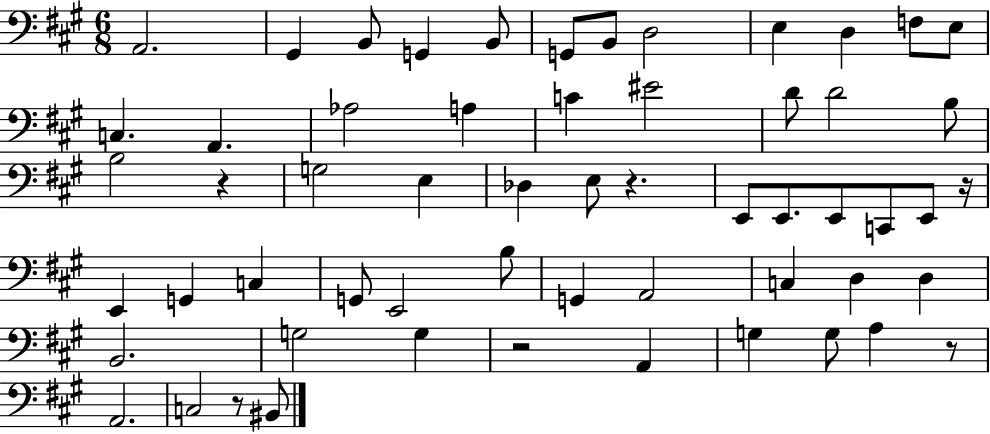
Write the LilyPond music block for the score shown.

{
  \clef bass
  \numericTimeSignature
  \time 6/8
  \key a \major
  a,2. | gis,4 b,8 g,4 b,8 | g,8 b,8 d2 | e4 d4 f8 e8 | \break c4. a,4. | aes2 a4 | c'4 eis'2 | d'8 d'2 b8 | \break b2 r4 | g2 e4 | des4 e8 r4. | e,8 e,8. e,8 c,8 e,8 r16 | \break e,4 g,4 c4 | g,8 e,2 b8 | g,4 a,2 | c4 d4 d4 | \break b,2. | g2 g4 | r2 a,4 | g4 g8 a4 r8 | \break a,2. | c2 r8 bis,8 | \bar "|."
}